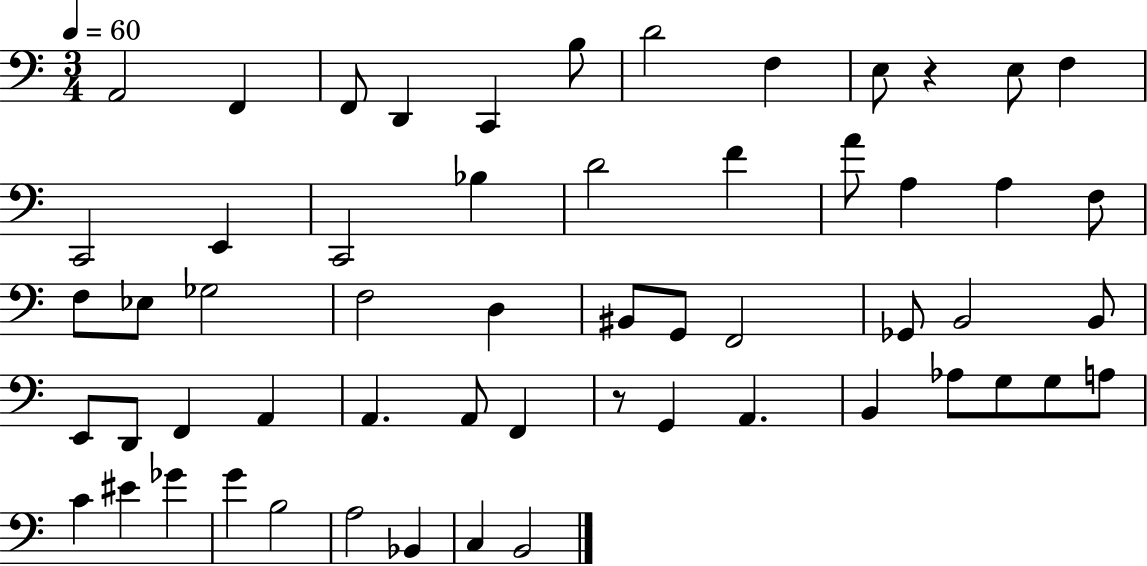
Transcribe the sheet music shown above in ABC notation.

X:1
T:
M:3/4
L:1/8
Q:1/4=60
K:C clef=bass
A,,4 F,,2 | F,, D,,2 C,,2 B, | D4 F,2 | E, z2 E, F,2 |
C,,4 E,,2 | C,,4 _B,2 | D4 F2 | A A,2 A,2 F, |
F, _E, _G,4 | F,4 D,2 | ^B,, G,, F,,4 | _G,, B,,4 B,, |
E,, D,, F,,2 A,,2 | A,,3 A,, F,,2 | z G,,2 A,,3 | B,,2 _A, G, G, =A, |
C2 ^E2 _G2 | G2 B,4 | A,4 _B,,2 | C,2 B,,4 |]